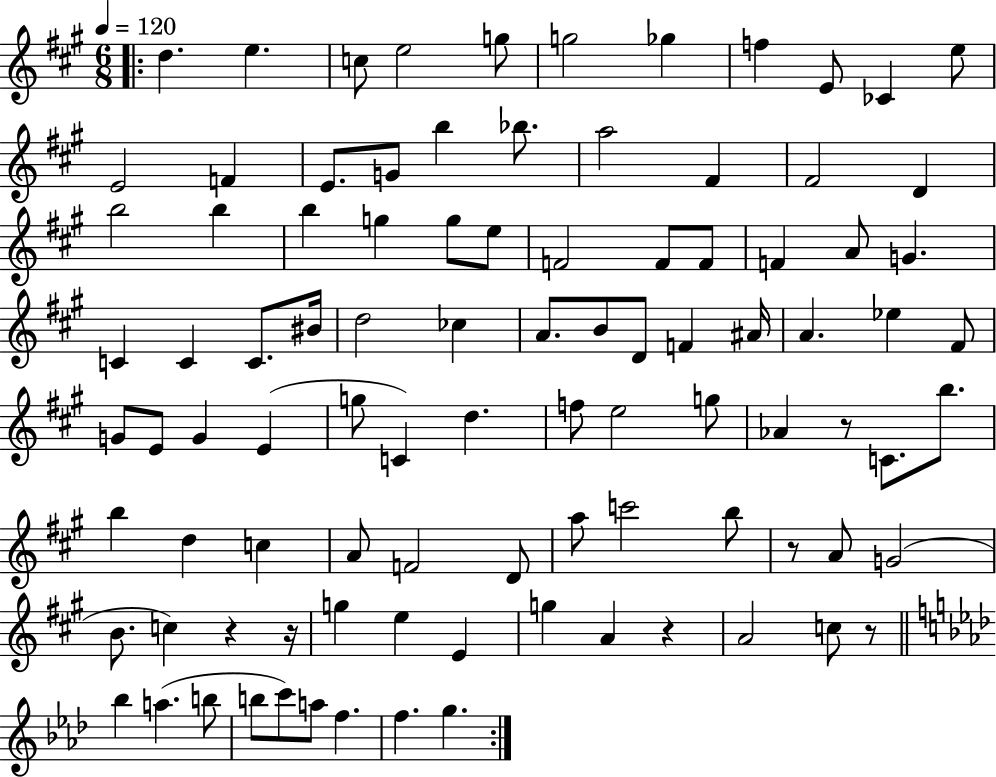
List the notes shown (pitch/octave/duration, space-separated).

D5/q. E5/q. C5/e E5/h G5/e G5/h Gb5/q F5/q E4/e Cb4/q E5/e E4/h F4/q E4/e. G4/e B5/q Bb5/e. A5/h F#4/q F#4/h D4/q B5/h B5/q B5/q G5/q G5/e E5/e F4/h F4/e F4/e F4/q A4/e G4/q. C4/q C4/q C4/e. B#4/s D5/h Cb5/q A4/e. B4/e D4/e F4/q A#4/s A4/q. Eb5/q F#4/e G4/e E4/e G4/q E4/q G5/e C4/q D5/q. F5/e E5/h G5/e Ab4/q R/e C4/e. B5/e. B5/q D5/q C5/q A4/e F4/h D4/e A5/e C6/h B5/e R/e A4/e G4/h B4/e. C5/q R/q R/s G5/q E5/q E4/q G5/q A4/q R/q A4/h C5/e R/e Bb5/q A5/q. B5/e B5/e C6/e A5/e F5/q. F5/q. G5/q.